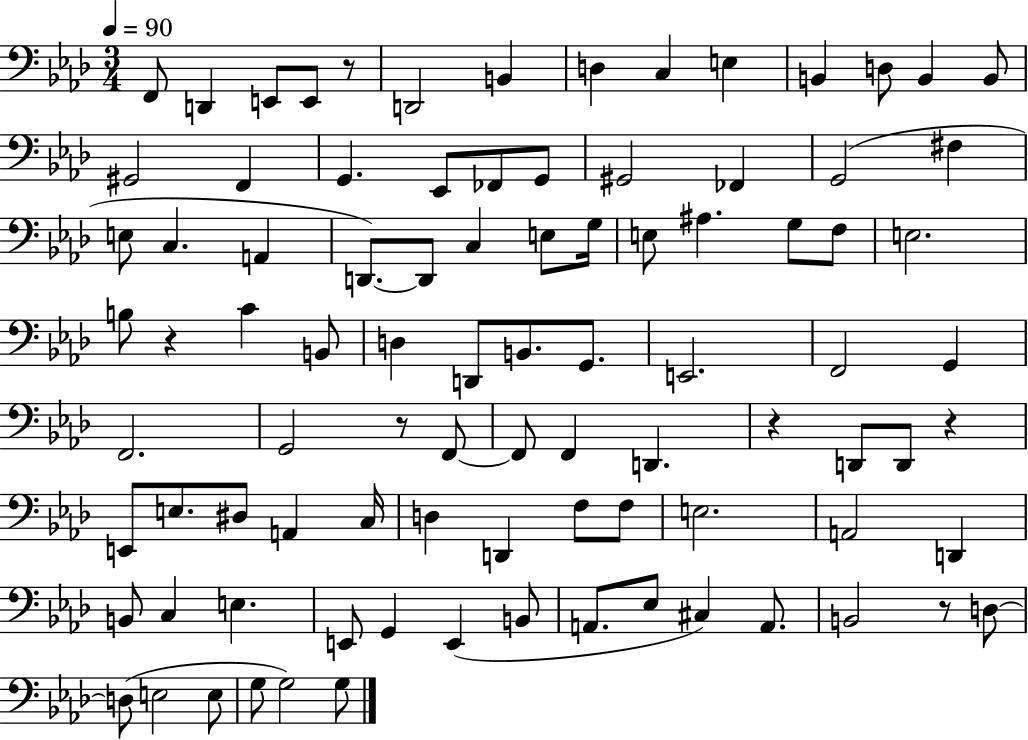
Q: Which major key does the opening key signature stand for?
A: Ab major